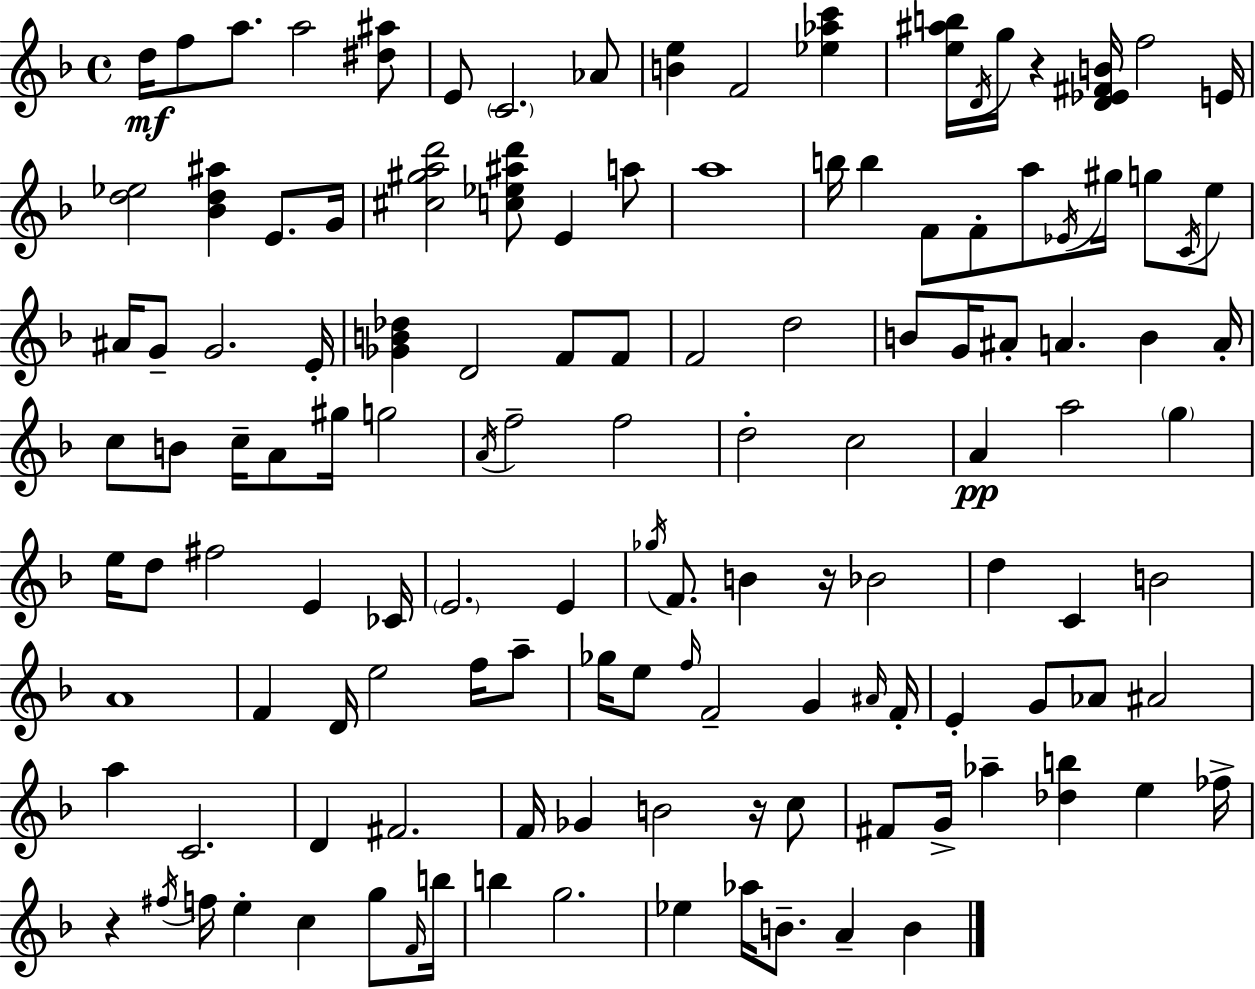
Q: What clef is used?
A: treble